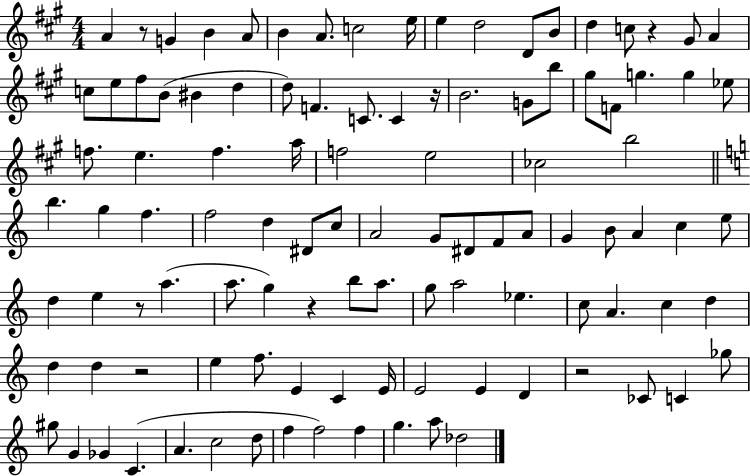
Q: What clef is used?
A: treble